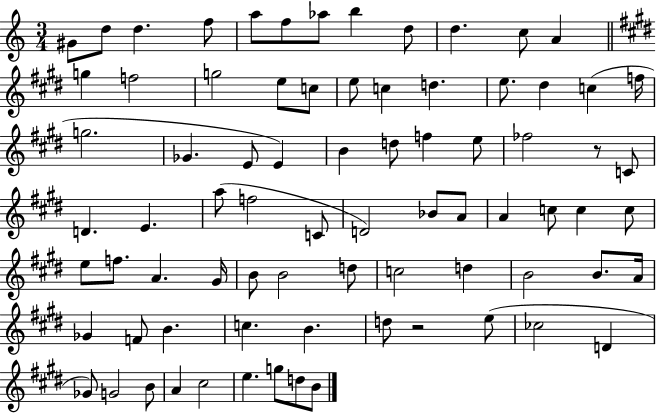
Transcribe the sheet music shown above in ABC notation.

X:1
T:
M:3/4
L:1/8
K:C
^G d d3 f | a f _a b2 d | d3 c A2 ||
K:E
=g2 =f4 | =g4 e =c | e =c2 =d3 | e3/2 d2 (=c2 =f/2 |
=g6 | _G3 E E2) | B2 =d =f2 e | _f4 z =C |
=D3 E3 | (a =f4 =C | =D4) _B A | A2 =c =c2 =c |
e =f3/2 A3 G/2 | B B4 =d | =c4 =d2 | B4 B3/2 A/2 |
_G2 =F B3 | =c3 B3 | =d z4 (e | _c4 =D2 |
_G) =G4 B | A2 c4 | e3 =g =d B |]